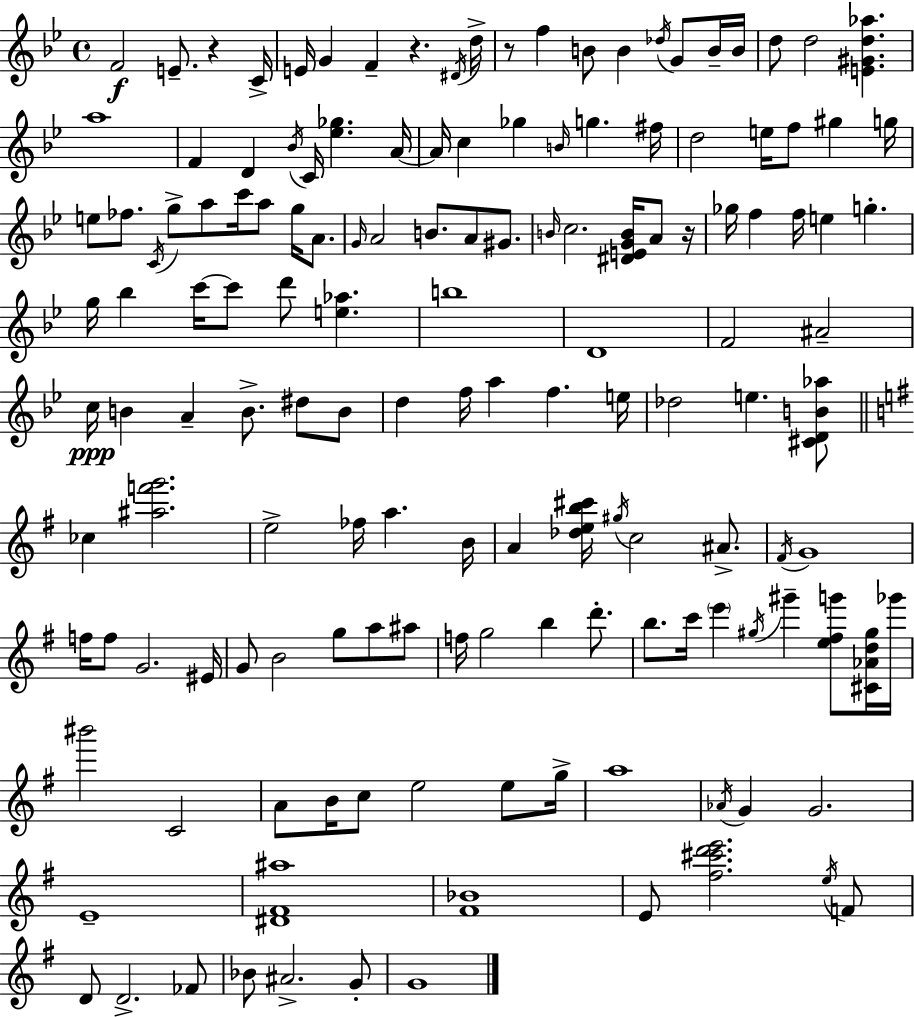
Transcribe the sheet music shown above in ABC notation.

X:1
T:
M:C
L:1/8
K:Gm
!f!F4 !tenuto!=E3/2 z2 !accent!C/2 | =E/2 G2 !tenuto!F2 z3 {/^D/2} !accent!=d/2 | z f2 =B =B2 {/_d/2} G !tenuto!=B/2 =B/2 | d d4 [=E^Gd_a]3 |
a8 | F2 D2 {/B/2} C/2 [e_g]3 A/2- | A/2 c2 _g2 {=B/2} =g3 ^f/2 | d4 =e/2 f ^g2 =g/2 |
=e _f3/2 {/C/2} !accent!g a c'/2 a g/2 A3/2 | {G/2} A4 =B3/2 A ^G3/2 | {=B/2} c6 [^D=EG=B]/2 A z/2 | _g/2 f2 f/2 =e2 .=g3 |
g/2 b2 c'/2- c' d' [=e_a]3 | =b8 | D8 | F4 !tenuto!^A4 |
!ppp!c/2 =B2 !tenuto!A2 !accent!=B3/2 ^d =B | d2 f/2 a2 f3 =e/2 | _d4 =e3 [^C=D=B_a] ||
K:G
_c2 [^a=f'g']6 | !accent!e4 _f/2 a3 B/2 | A2 [_deb^c']/2 {/^g/2} =c4 !accent!^A3/2 | {/F/2} G8 |
=f/2 =f G6 ^E/2 | G B4 g a ^a | =f/2 g4 b2 .d'3/2 | b3/2 c'/2 e'2 {/^g/2} !tenuto!^g'2 [ef=g'] [^C_Ad^g]/2 _g'/2 |
^b'4 C4 | A B/2 c e4 e !accent!g/2 | a8 | {/_A/2} G2 G6 |
!tenuto!E8 | [^DF^a]8 | [F_B]8 | E [f^c'd'e']6 {/e/2} =F |
D !accent!D6 _F | _B !accent!^A6 .G | G8 |]